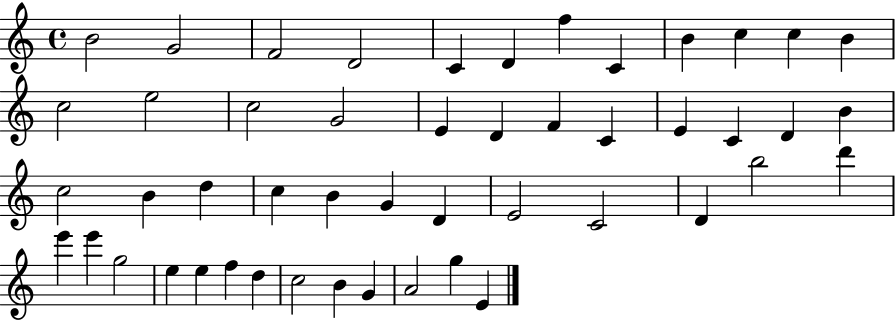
X:1
T:
M:C
L:1/8
K:C
B4 G4 | F4 D4 | C2 D2 f2 C2 | B2 c2 c2 B2 |
c4 e4 | c4 G4 | E2 D2 F2 C2 | E2 C2 D2 B2 |
c4 B2 d2 | c2 B2 G2 D2 | E4 C4 | D2 b4 d'2 |
e'2 e'2 g4 | e2 e2 f2 d2 | c4 B2 G2 | A4 g2 E2 |]